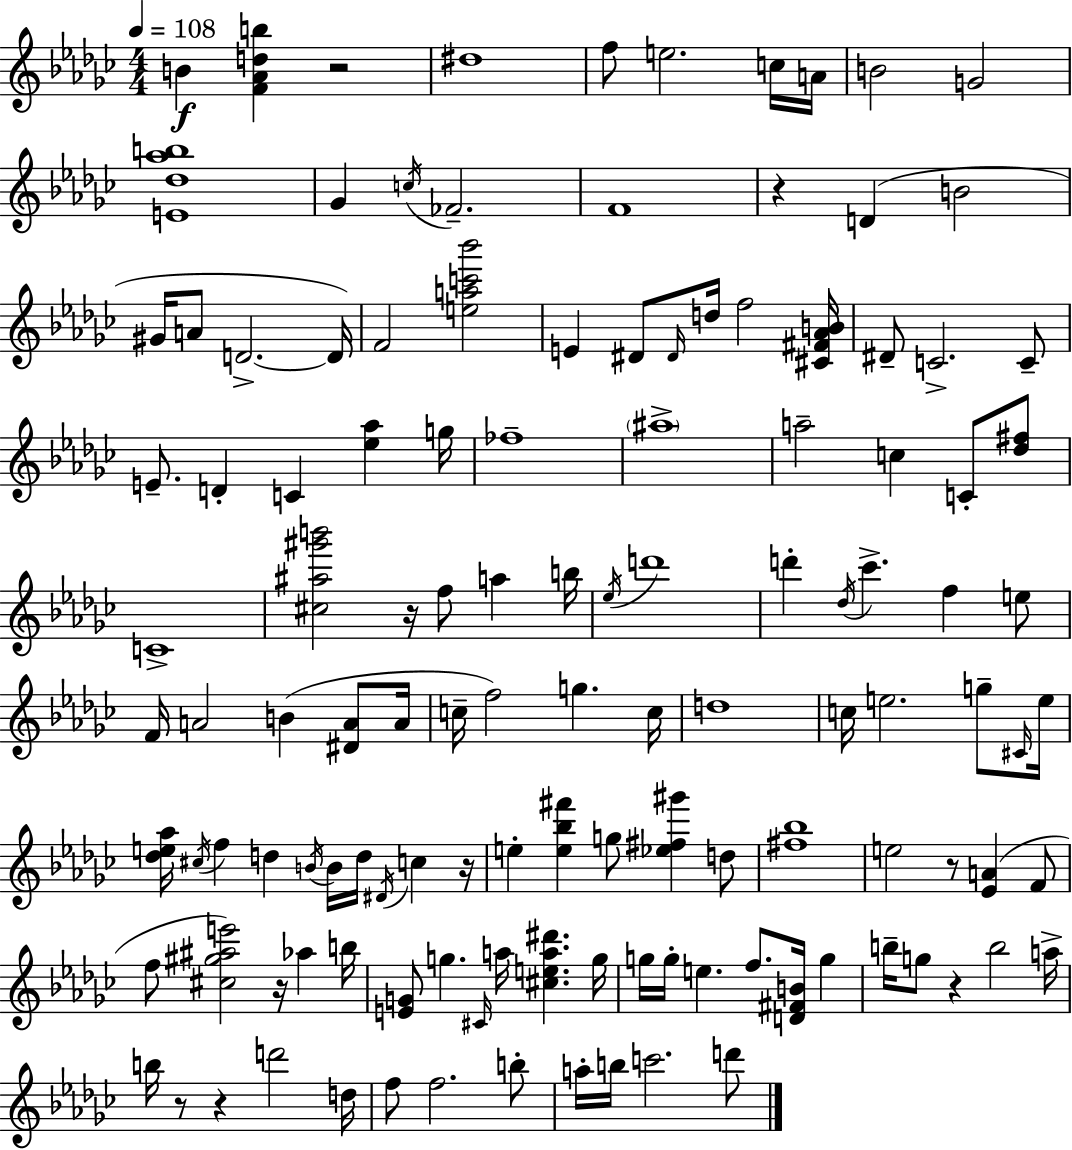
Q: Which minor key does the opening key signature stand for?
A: Eb minor